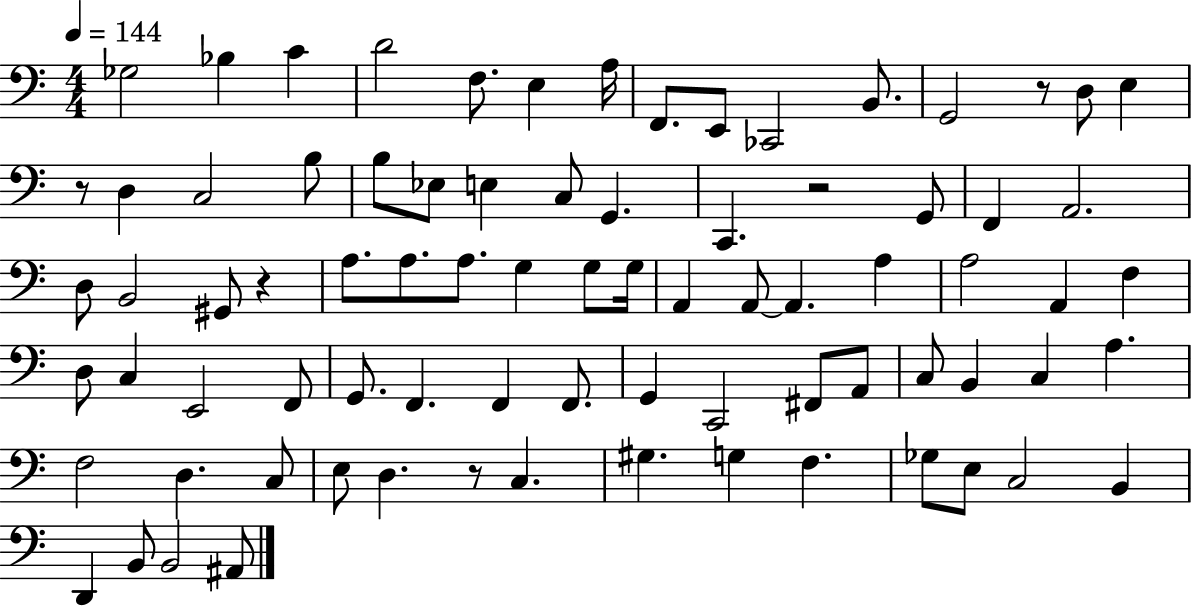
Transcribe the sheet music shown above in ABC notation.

X:1
T:
M:4/4
L:1/8
Q:1/4=144
K:C clef=bass
_G,4 _B,2 C2 | D4 F,3/2 E,2 A,/2 | F,,3/2 E,, _C,,4 B,,3/2 | G,,4 z D, E,2 |
z D,2 C,4 B, | B, _E, =E,2 C, G,,3 | C,,3 z4 G,, | F,,2 A,,6 |
D, B,,4 ^G,, z2 | A,3/2 A,3/2 A,3/2 G,2 G, G,/2 | A,,2 A,,- A,,3 A,2 | A,4 A,,2 F,2 |
D, C,2 E,,4 F,, | G,,3/2 F,,3 F,,2 F,,3/2 | G,,2 C,,4 ^F,, A,, | C, B,,2 C,2 A,3 |
F,4 D,3 C, | E, D,3 z C,3 | ^G,3 =G,2 F,3 | _G, E, C,4 B,,2 |
D,,2 B,, B,,4 ^A,, |]